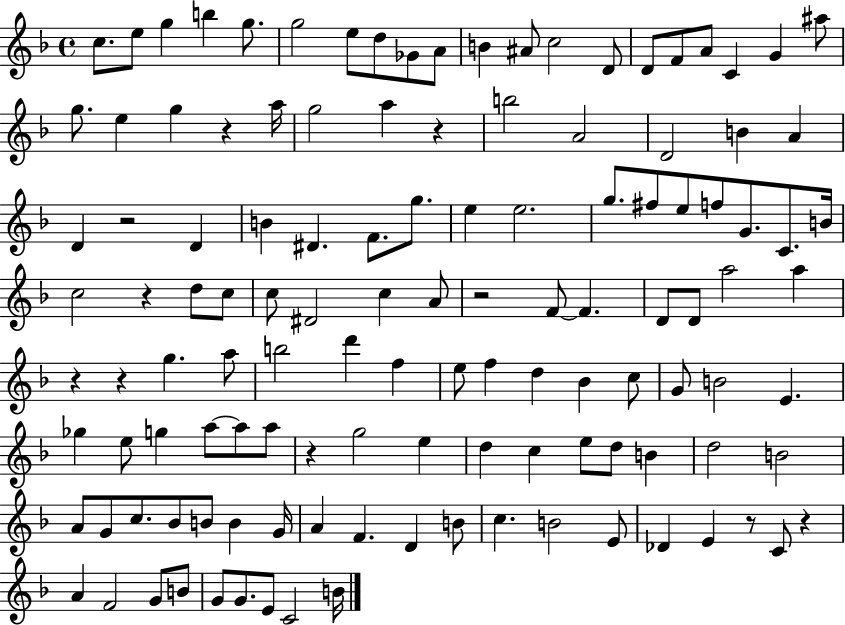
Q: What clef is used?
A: treble